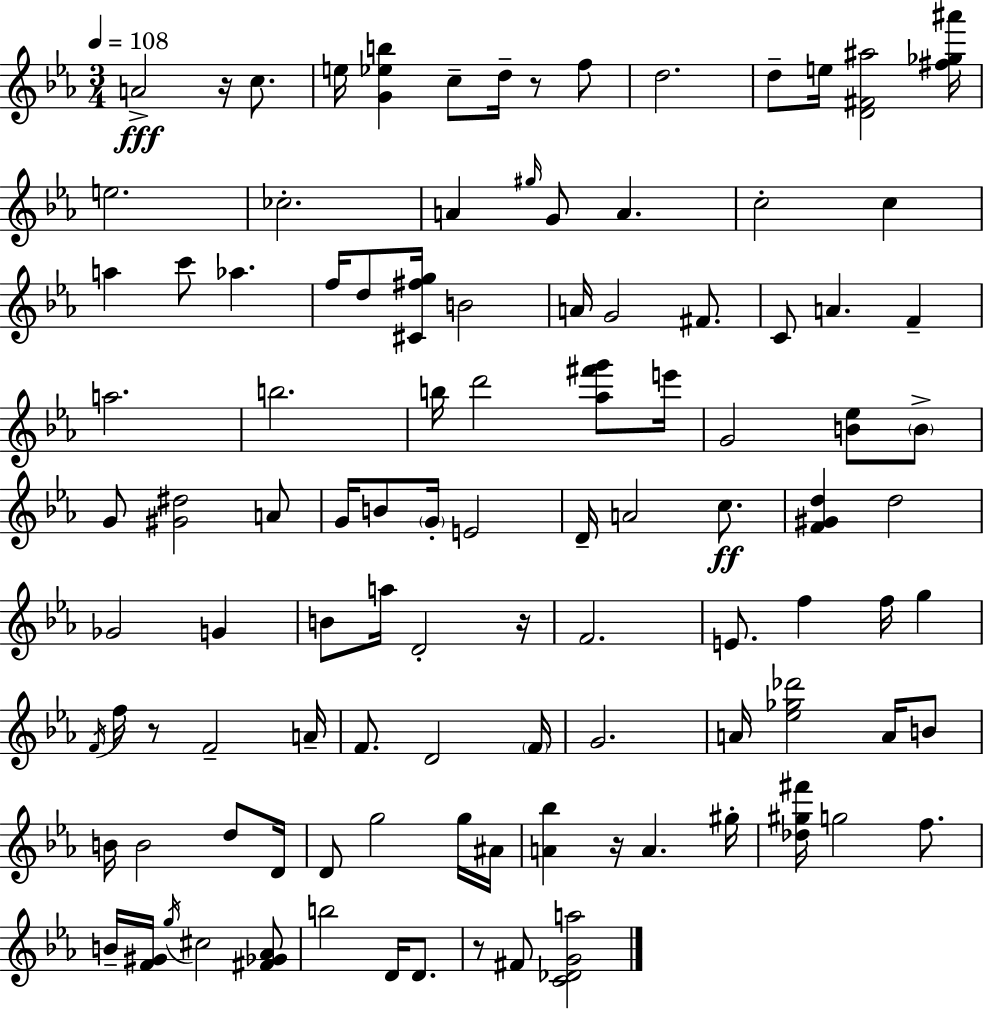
A4/h R/s C5/e. E5/s [G4,Eb5,B5]/q C5/e D5/s R/e F5/e D5/h. D5/e E5/s [D4,F#4,A#5]/h [F#5,Gb5,A#6]/s E5/h. Cb5/h. A4/q {G#5/s} G4/e A4/q. C5/h C5/q A5/q C6/e Ab5/q. F5/s D5/e [C#4,F#5,G5]/s B4/h A4/s G4/h F#4/e. C4/e A4/q. F4/q A5/h. B5/h. B5/s D6/h [Ab5,F#6,G6]/e E6/s G4/h [B4,Eb5]/e B4/e G4/e [G#4,D#5]/h A4/e G4/s B4/e G4/s E4/h D4/s A4/h C5/e. [F4,G#4,D5]/q D5/h Gb4/h G4/q B4/e A5/s D4/h R/s F4/h. E4/e. F5/q F5/s G5/q {F4/s} F5/s R/e F4/h A4/s F4/e. D4/h F4/s G4/h. A4/s [Eb5,Gb5,Db6]/h A4/s B4/e B4/s B4/h D5/e D4/s D4/e G5/h G5/s A#4/s [A4,Bb5]/q R/s A4/q. G#5/s [Db5,G#5,F#6]/s G5/h F5/e. B4/s [F4,G#4]/s {G5/s} C#5/h [F#4,Gb4,Ab4]/e B5/h D4/s D4/e. R/e F#4/e [C4,Db4,G4,A5]/h